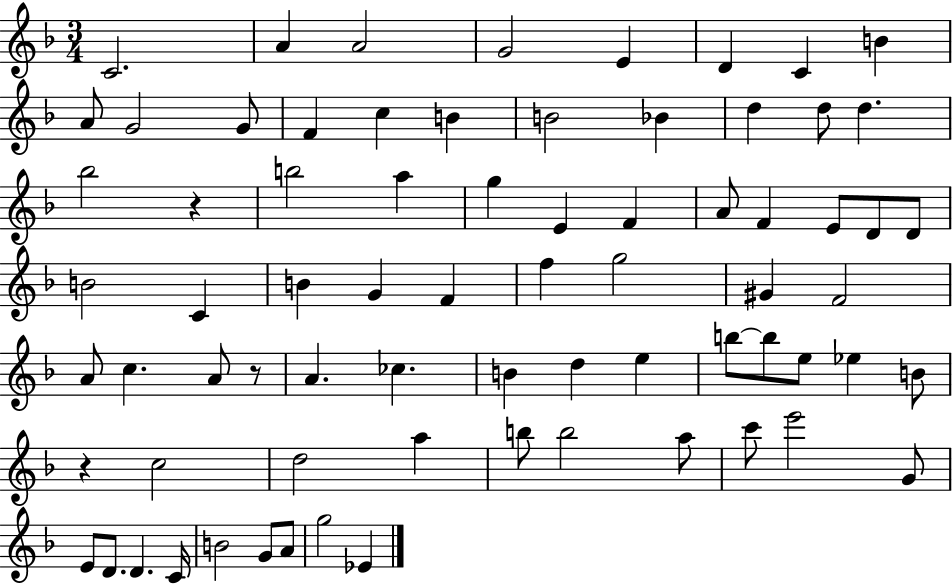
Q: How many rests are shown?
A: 3